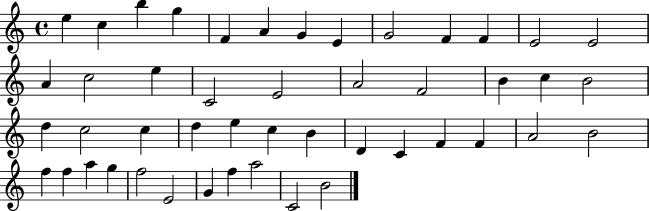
X:1
T:
M:C
L:1/8
K:C
e2 c2 b2 g2 | F2 A2 G2 E2 | G4 F2 F2 | E4 E4 |
A2 c4 e2 | C4 E4 | A4 F4 | B2 c2 B4 |
d2 c4 c2 | d2 e2 c2 B2 | D2 C2 F2 F2 | A4 B4 |
f2 f2 a2 g2 | f4 E4 | G2 f2 a4 | C4 B4 |]